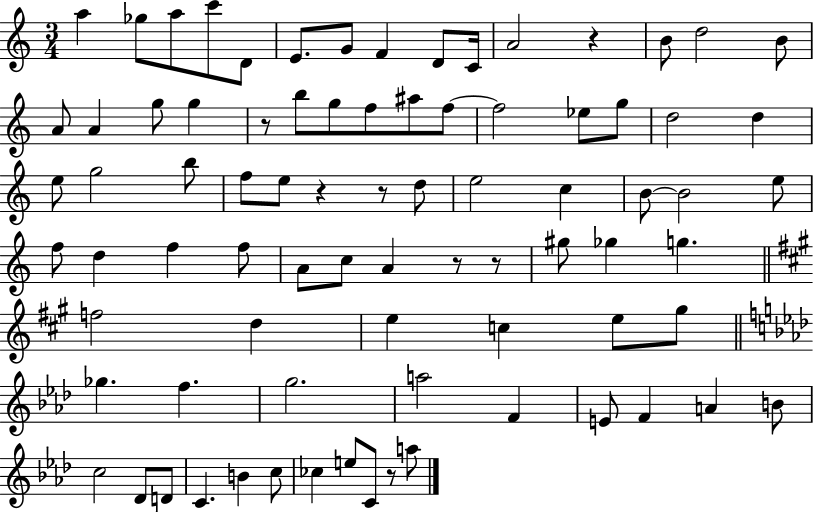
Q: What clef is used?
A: treble